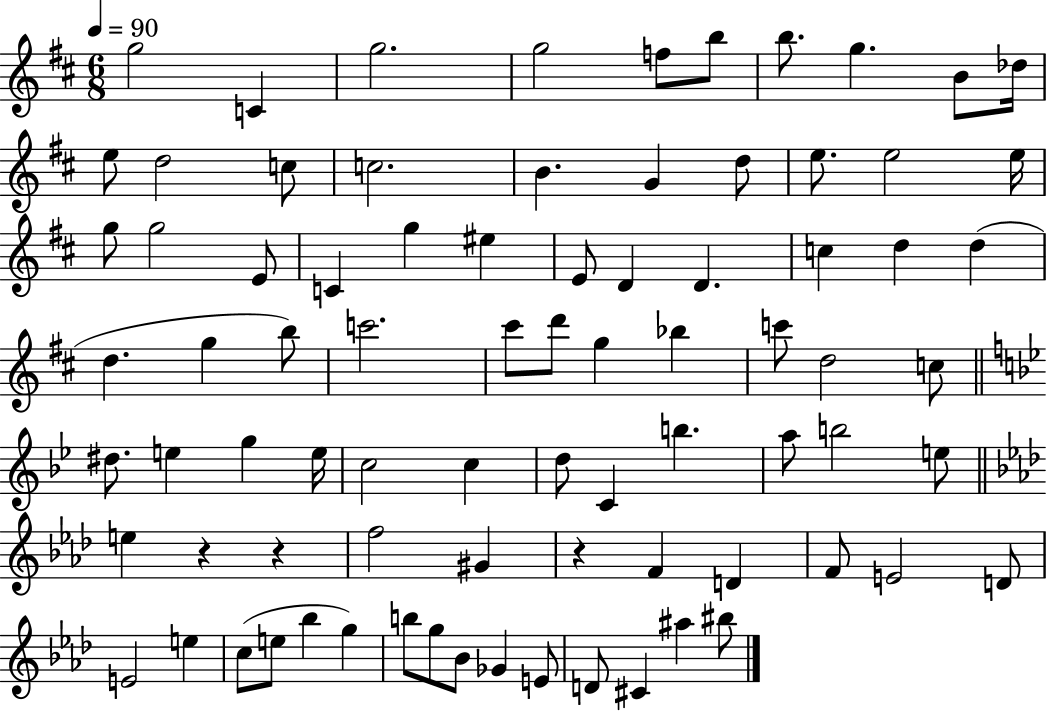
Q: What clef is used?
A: treble